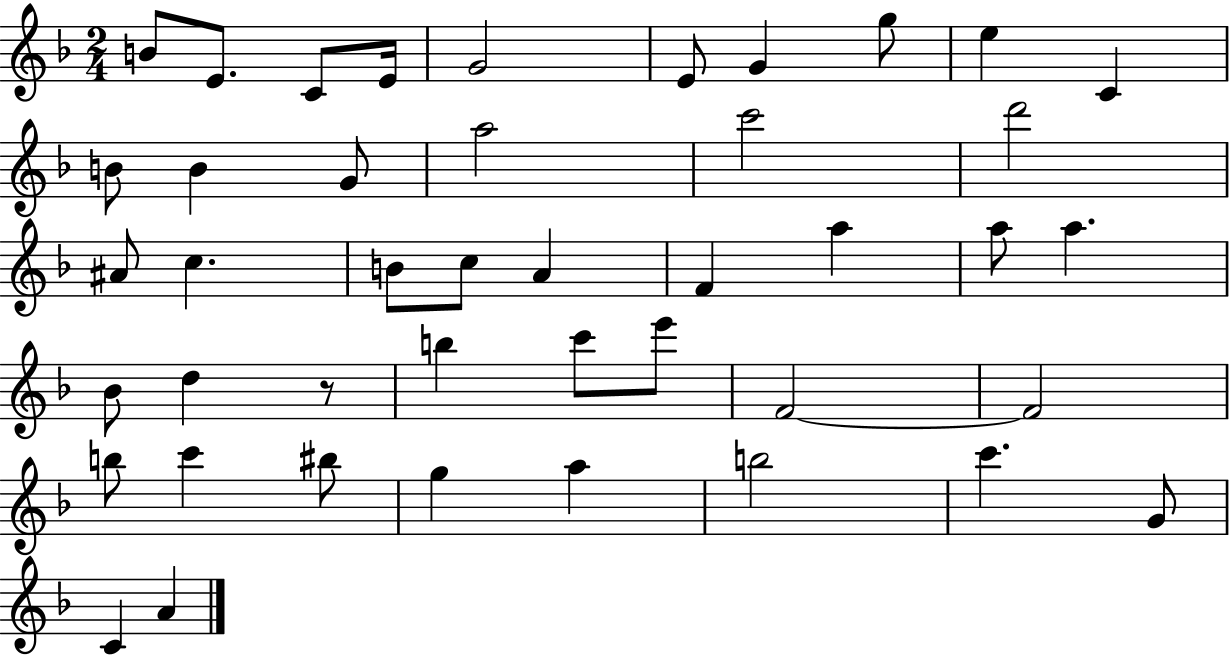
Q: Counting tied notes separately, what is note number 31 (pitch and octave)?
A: F4